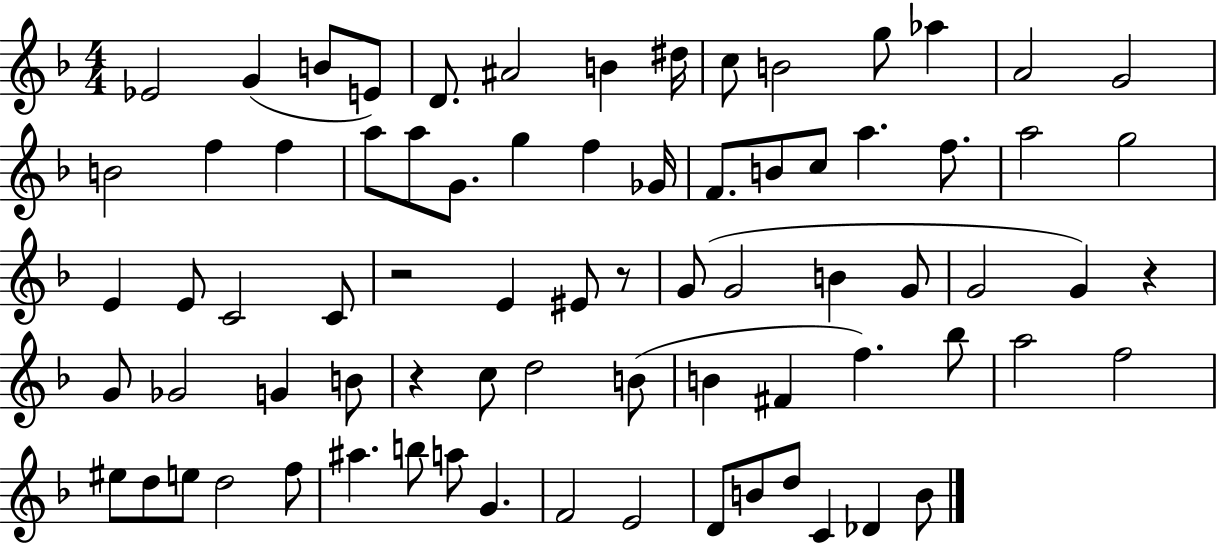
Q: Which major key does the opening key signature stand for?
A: F major